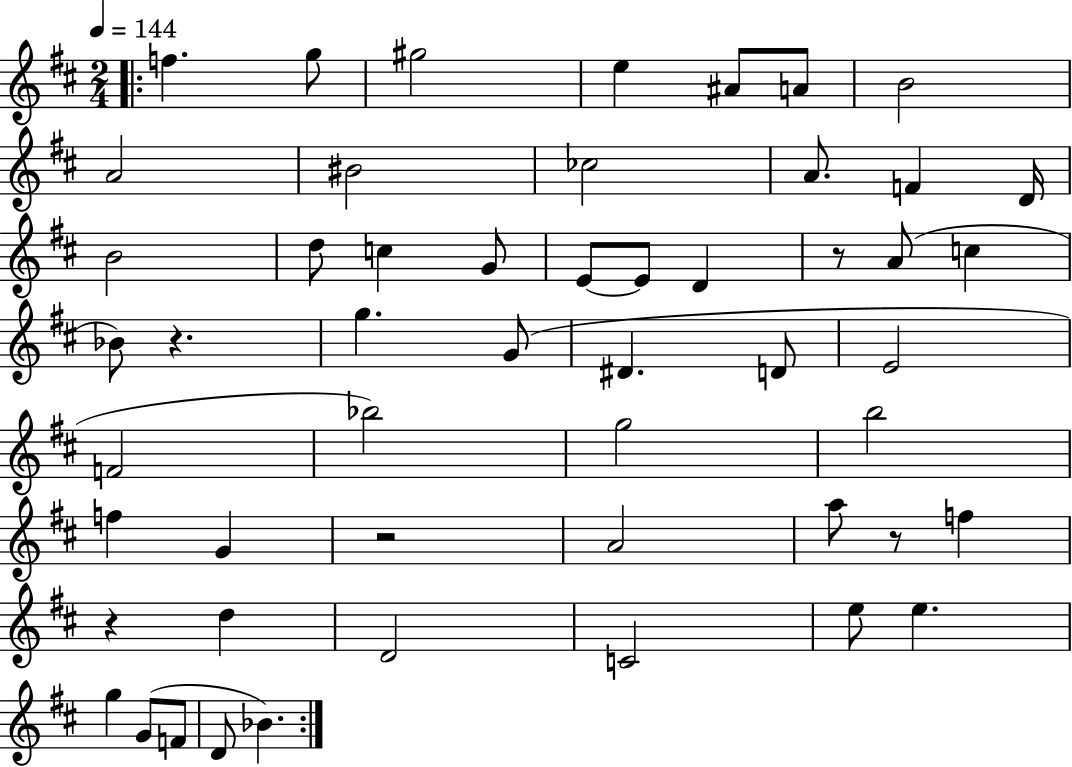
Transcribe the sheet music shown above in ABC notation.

X:1
T:
M:2/4
L:1/8
Q:1/4=144
K:D
|: =f3 g | ^g4 | e2 ^A =A | B4 |
A4 | ^B4 | _c4 | A3/2 =F2 D/2 |
B4 | d =c2 G | E- E D2 | z (A =c2 |
_B) z3 | g3 (G | ^D3 =D | E4 |
=F4 | _b4) | g4 | b4 |
=f2 G2 | z4 | A4 | a z =f2 |
z2 d2 | D4 | =C4 | e e3 |
g2 (G =F | D _B3) :|